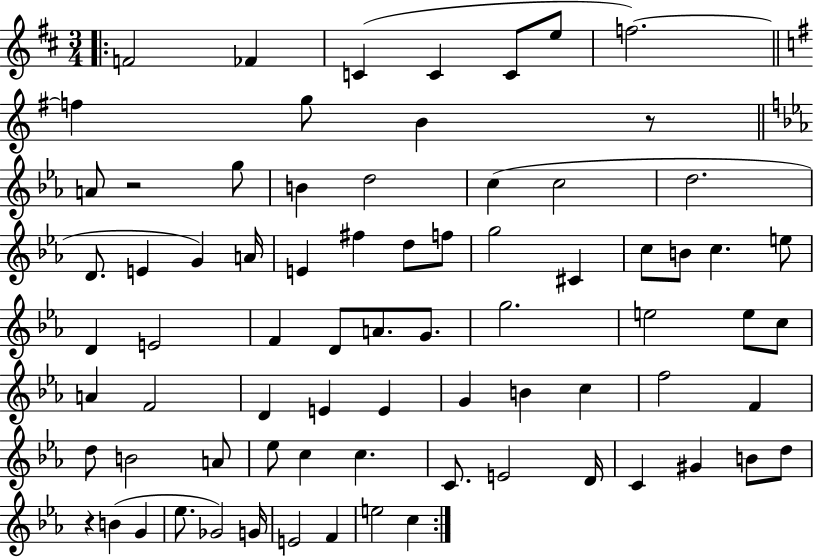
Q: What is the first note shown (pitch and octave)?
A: F4